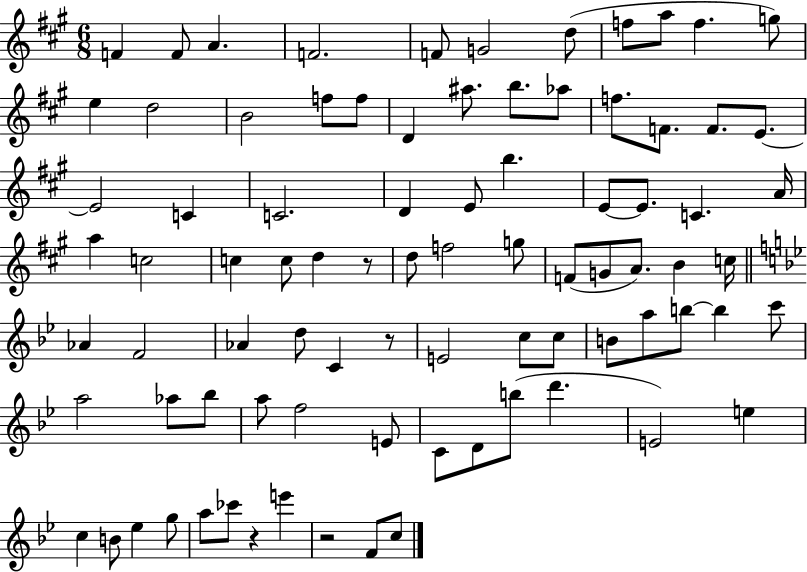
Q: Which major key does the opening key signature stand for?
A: A major